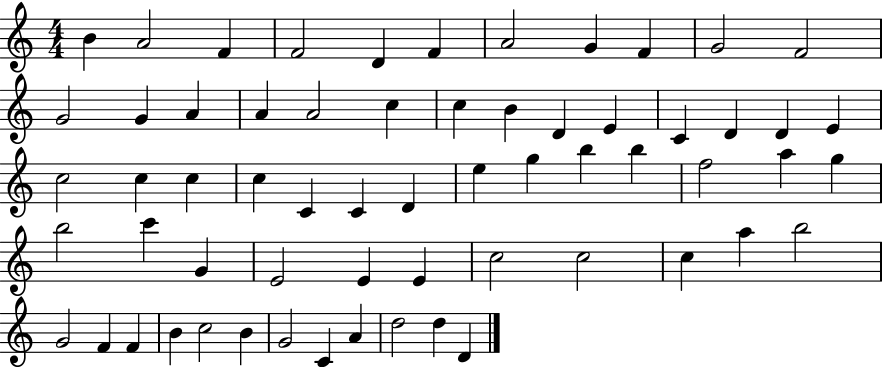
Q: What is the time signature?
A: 4/4